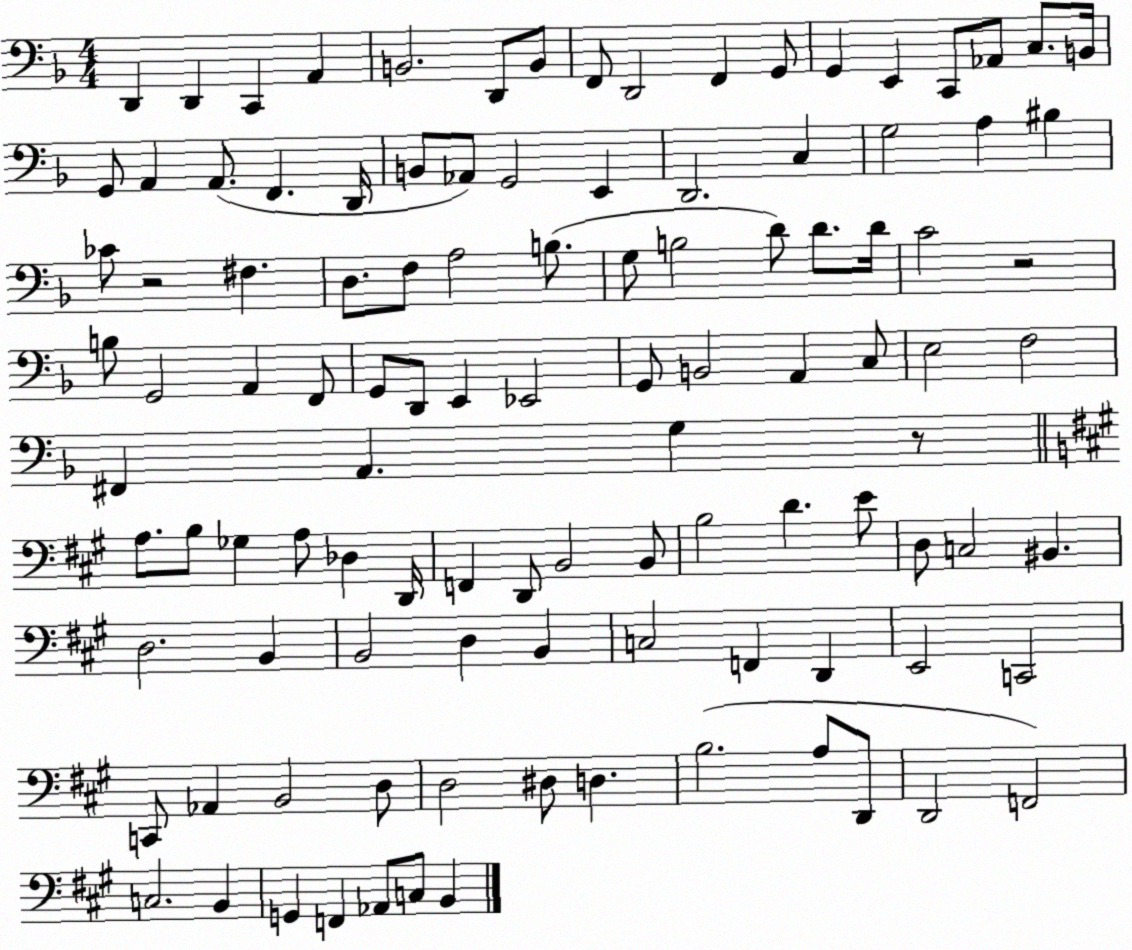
X:1
T:
M:4/4
L:1/8
K:F clef=bass
D,,2 D,,2 C,,2 A,,2 | =B,,6 D,, =B,, | F,, D,,4 F,,2 G,, | G,,2 E,,2 C,, _A,, C,3/2 =B,,/2 |
G,, A,,2 (A,,3/2 F,,3 D,,/2 | =B,, _A,,) G,,4 E,,2 | D,,6 C,2 | G,4 A,2 ^B,2 |
_C z4 ^F,3 | D,3/2 F, A,4 (=B,3/2 | G, =B,4 D) D3/2 D/2 | C4 z4 |
=B, G,,4 A,,2 F,, | G,, D,, E,,2 _E,,4 | G,, =B,,4 A,,2 C, | E,4 F,4 |
^F,,2 A,,3 G,2 z ||
K:A clef=bass
A,3/2 B, _G,2 A, _D,2 =D,,/2 | =F,,2 D,, B,,4 B,, | B,4 D3 E | D, =C,4 ^B,,3 |
D,6 B,,2 | B,,4 D,2 B,,2 | =C,4 =F,,2 D,,2 | E,,4 =C,,4 |
=C,, _A,,2 B,,4 D, | D,4 ^D, =D,3 | (B,6 A, D,, | D,,4 =F,,4) |
=C,6 B,,2 | =G,,2 =F,,2 _A,, =C, B,,2 |]